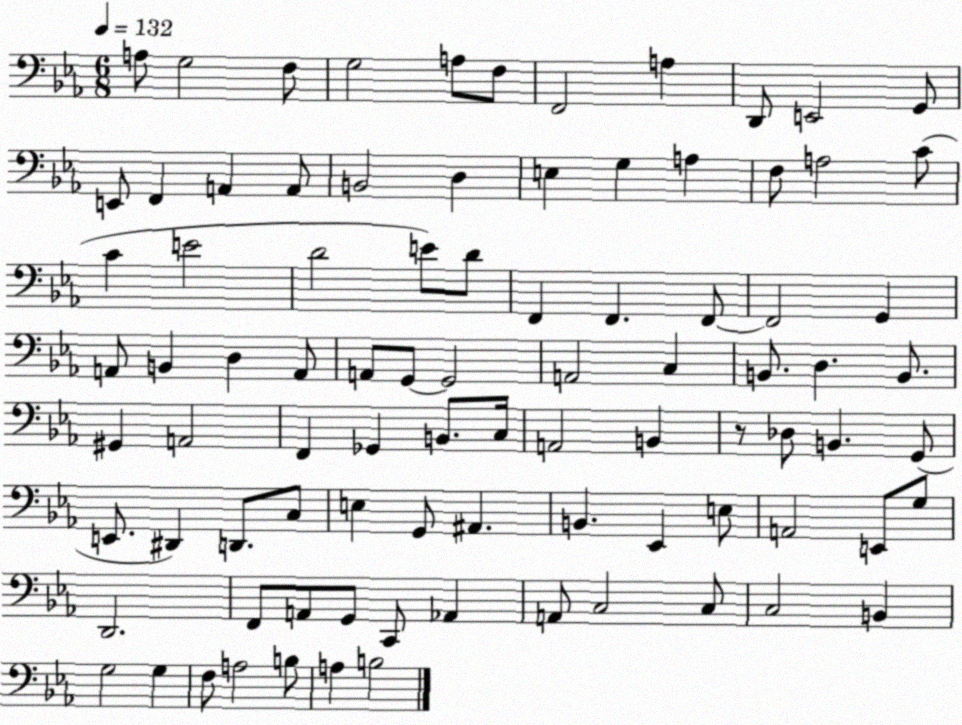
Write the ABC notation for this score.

X:1
T:
M:6/8
L:1/8
Q:1/4=132
K:Eb clef=bass
=A, G,4 F, | G,4 =A, F, | F,,4 =A,2 | D,, =E,,4 G,, |
=E,, F,,2 =A,,2 =A,, | =B,,4 D,2 | =E,2 G,2 =A,2 | F, =A,4 (C |
C2 =E4 | D4 =E) D | F,,2 F,,3 F,,- | F,,4 G,,2 |
=A,, =B,,2 D,2 =A,, | =A,, G,,- G,,4 | =A,,4 C,2 | =B,,3/2 D,3 =B,,3/2 |
^G,,2 =A,,4 | F,,2 _G,,2 =B,,3/2 C,/2 | =A,,4 =B,,2 | z _D, =B,,3 (G,, |
=E,,3/2 ^D,,2) =D,,3/2 C, | =E,2 G,, ^A,,3 | =B,,3 E,,2 =E, | =A,,4 =E,, G, |
D,,6 | F,, =A,, G,, C,, _A,,2 | =A,, C,4 C, | C,4 =B,,2 |
G,4 G,2 | F, =A,4 =B, | =A,2 =B,4 |]